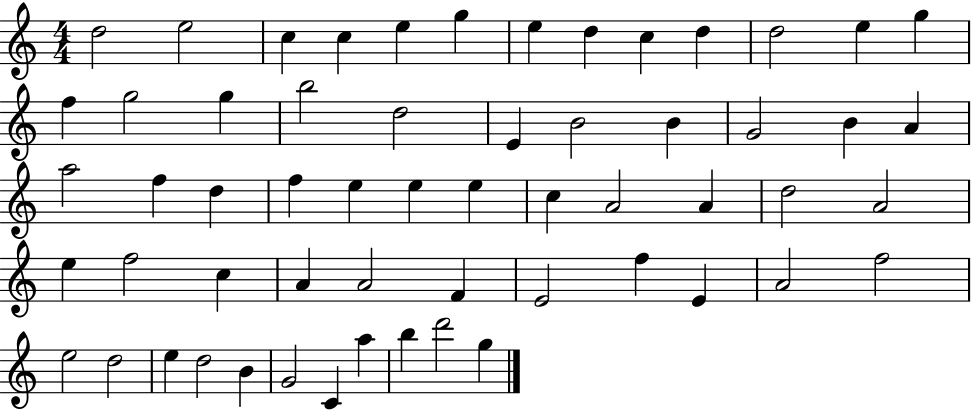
X:1
T:
M:4/4
L:1/8
K:C
d4 e4 | c2 c2 e2 g2 | e2 d2 c2 d2 | d4 e2 g2 |
f2 g4 g2 | b4 d4 | E2 B4 B2 | G4 B2 A2 |
a4 f2 d2 | f2 e2 e2 e2 | c2 A4 A2 | d4 A4 |
e2 f4 c2 | A2 A4 F2 | E4 f2 E2 | A4 f4 |
e4 d4 | e2 d4 B2 | G4 C2 a2 | b2 d'4 g2 |]